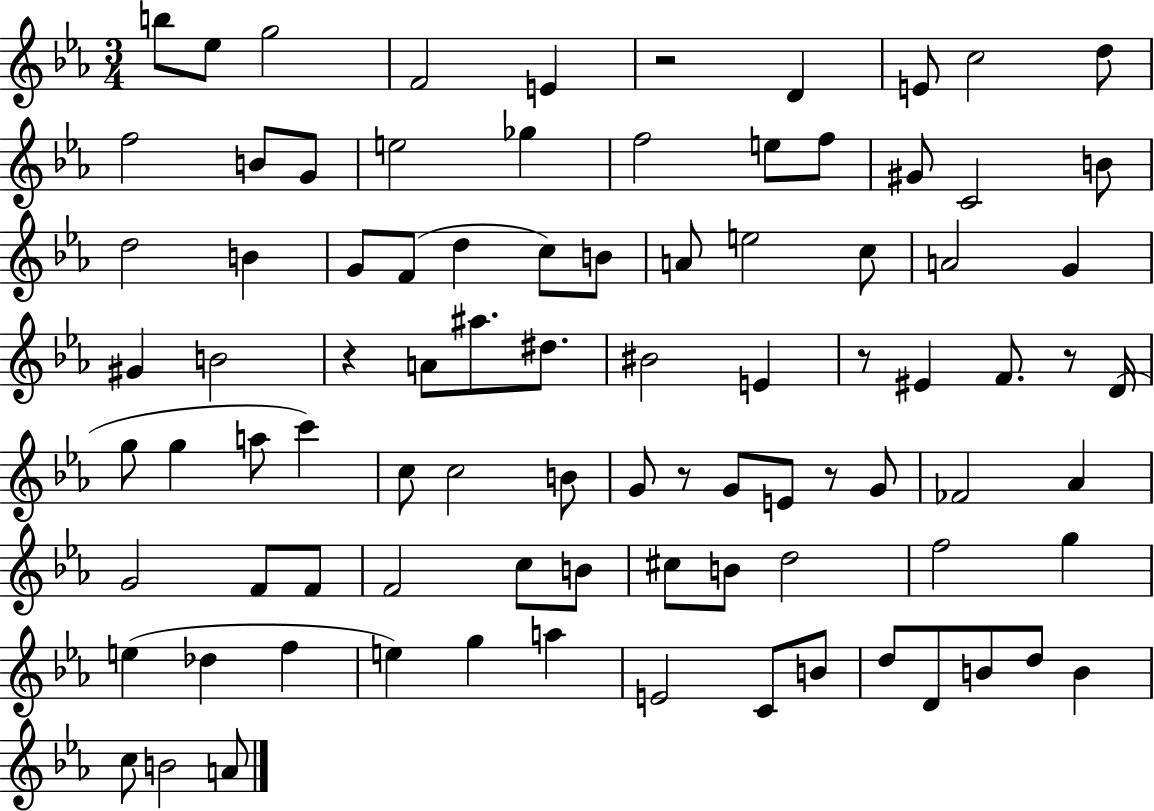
{
  \clef treble
  \numericTimeSignature
  \time 3/4
  \key ees \major
  b''8 ees''8 g''2 | f'2 e'4 | r2 d'4 | e'8 c''2 d''8 | \break f''2 b'8 g'8 | e''2 ges''4 | f''2 e''8 f''8 | gis'8 c'2 b'8 | \break d''2 b'4 | g'8 f'8( d''4 c''8) b'8 | a'8 e''2 c''8 | a'2 g'4 | \break gis'4 b'2 | r4 a'8 ais''8. dis''8. | bis'2 e'4 | r8 eis'4 f'8. r8 d'16( | \break g''8 g''4 a''8 c'''4) | c''8 c''2 b'8 | g'8 r8 g'8 e'8 r8 g'8 | fes'2 aes'4 | \break g'2 f'8 f'8 | f'2 c''8 b'8 | cis''8 b'8 d''2 | f''2 g''4 | \break e''4( des''4 f''4 | e''4) g''4 a''4 | e'2 c'8 b'8 | d''8 d'8 b'8 d''8 b'4 | \break c''8 b'2 a'8 | \bar "|."
}